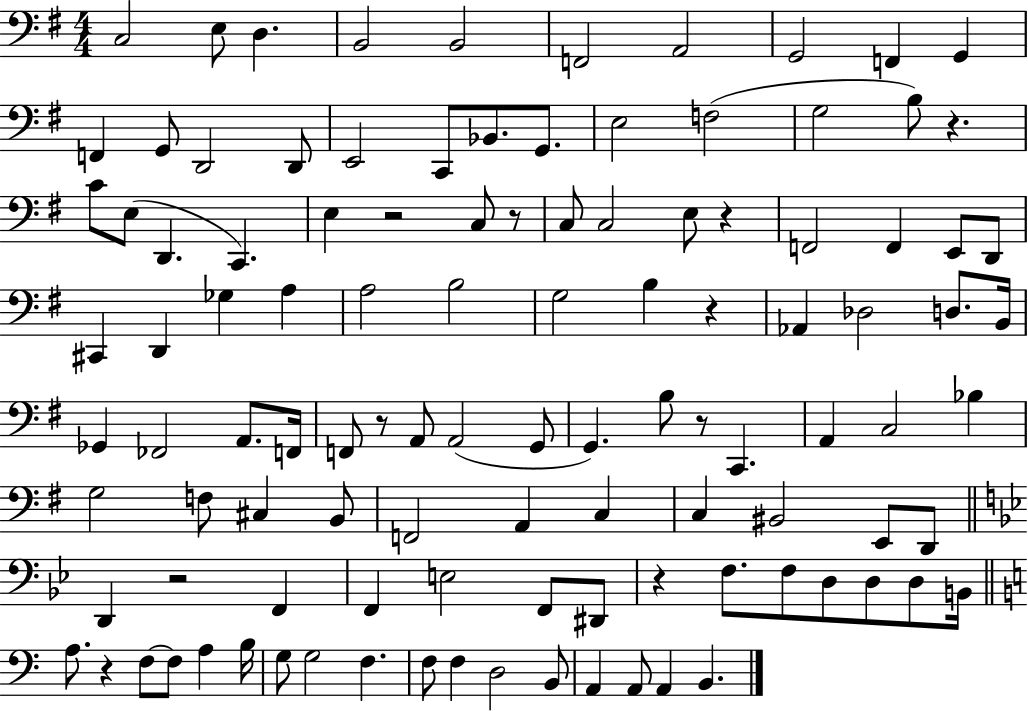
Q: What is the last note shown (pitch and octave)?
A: B2